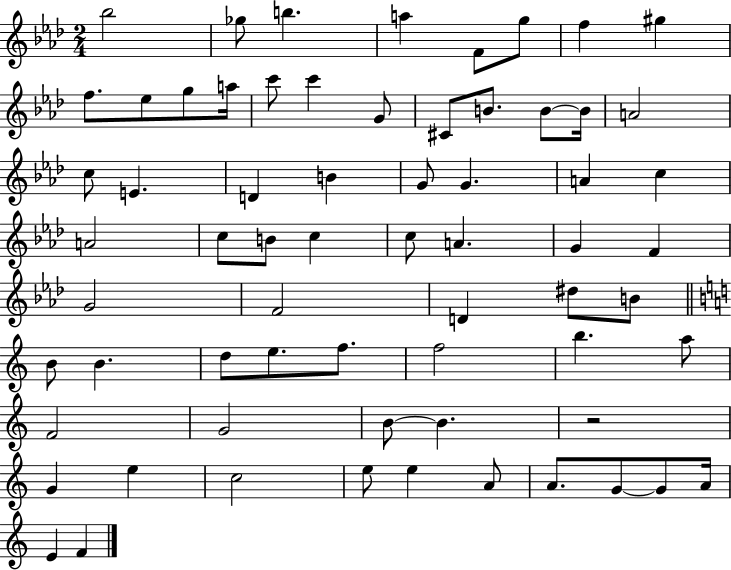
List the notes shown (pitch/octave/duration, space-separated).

Bb5/h Gb5/e B5/q. A5/q F4/e G5/e F5/q G#5/q F5/e. Eb5/e G5/e A5/s C6/e C6/q G4/e C#4/e B4/e. B4/e B4/s A4/h C5/e E4/q. D4/q B4/q G4/e G4/q. A4/q C5/q A4/h C5/e B4/e C5/q C5/e A4/q. G4/q F4/q G4/h F4/h D4/q D#5/e B4/e B4/e B4/q. D5/e E5/e. F5/e. F5/h B5/q. A5/e F4/h G4/h B4/e B4/q. R/h G4/q E5/q C5/h E5/e E5/q A4/e A4/e. G4/e G4/e A4/s E4/q F4/q